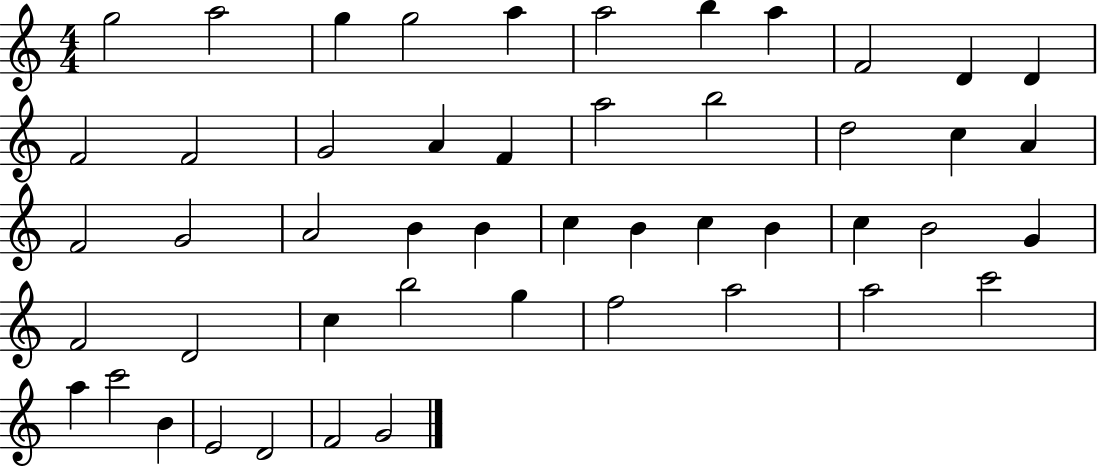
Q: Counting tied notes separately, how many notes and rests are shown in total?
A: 49